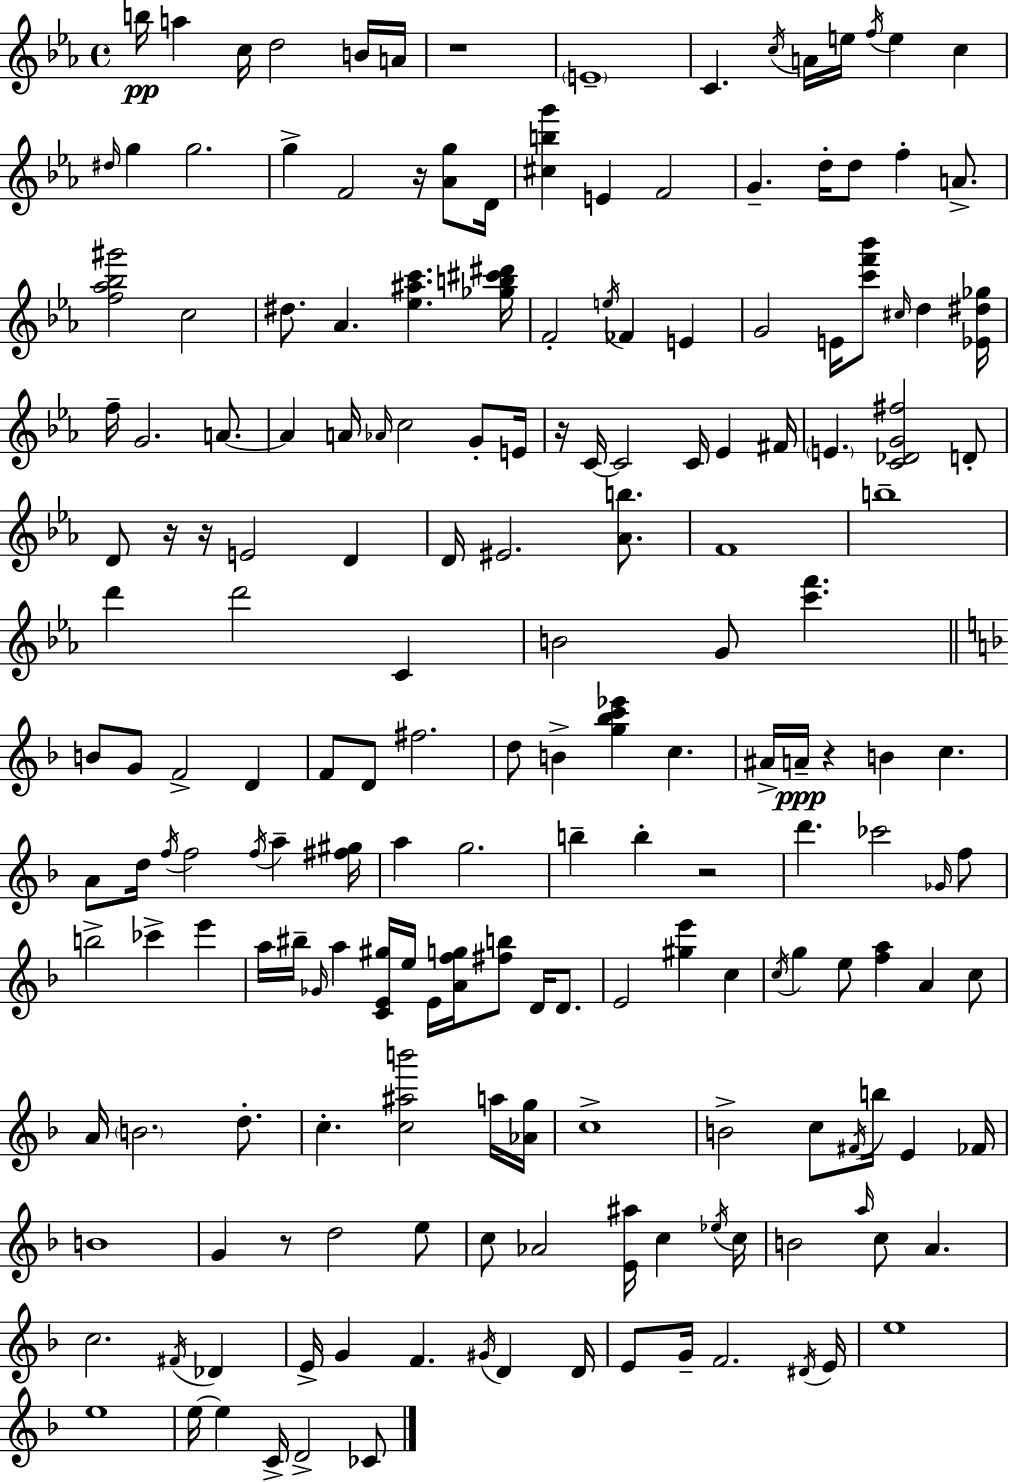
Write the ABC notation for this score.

X:1
T:
M:C
L:1/8
K:Eb
!pp!=b/2 =a2 c/2 d4 =B/2 =A/2 | z8 | !tenuto!=E8 | C3 {/c/2} =A/2 =e/2 {/f/2} =e2 c2 |
{^d/2} g2 g6 | !accent!g2 F4 z/2 [Ag] D/2 | [^c=bg']2 =E2 F4 | !tenuto!G3 .d/2 d .f2 !accent!=A3/2 |
[fab^g']4 c4 | ^d3/2 A3 [e^ac']3 [_g=b^c'^d']/2 | .F4 {/=e/2} _F2 =E2 | G4 =E/2 [c'f'b'] {^c/2} d2 [_E^d_g]/2 |
!tenuto!f/2 G6 =A3/2- | =A2 =A/2 {_A/2} c4 .G =E/2 | z/2 C/2- C4 C/2 E2 ^F/2 | =E3 [C_DG^f]4 .=D |
D z/2 z/2 =E4 D2 | D/2 ^E6 [A=b]3/2 | F8 | !tenuto!=b8 |
d'2 d'4 C2 | =B4 G [c'f']3 ||
K:Dm
=B G !accent!F4 D2 | F D ^f6 | d !accent!=B2 [g_bc'_e']2 c3 | !accent!^A/2 !ppp!!tenuto!=A/2 z2 =B2 c3 |
A d/2 {/f/2} f4 {/f/2} !tenuto!a2 [^f^g]/2 | a2 g6 | !tenuto!=b2 .=b2 z4 | d'3 _c'4 {_G/2} f |
!accent!=b4 !accent!_c'2 e'2 | a/2 !tenuto!^b/2 {_G/2} a2 [CE^g]/2 e/2 E/2 [Af=g]/2 [^f=b] D/2 D3/2 | E4 [^ge']2 c2 | {/c/2} g2 e [fa]2 A2 c |
A/2 =B6 .d3/2 | .c3 [c^a=b']4 =a/2 [_Ag]/2 | !accent!c8 | !accent!=B4 c {/^F/2} =b/2 E2 _F/2 |
=B8 | G2 z d4 e | c _A4 [E^a]/2 c2 {/_e/2} c/2 | =B4 {a/2} c A3 |
c6 {/^F/2} _D2 | !accent!E/2 G2 F3 {/^G/2} D2 D/2 | E !tenuto!G/2 F6 {/^D/2} E/2 | e8 |
e8 | e/2- e2 !accent!C/2 !accent!D4 _C |]